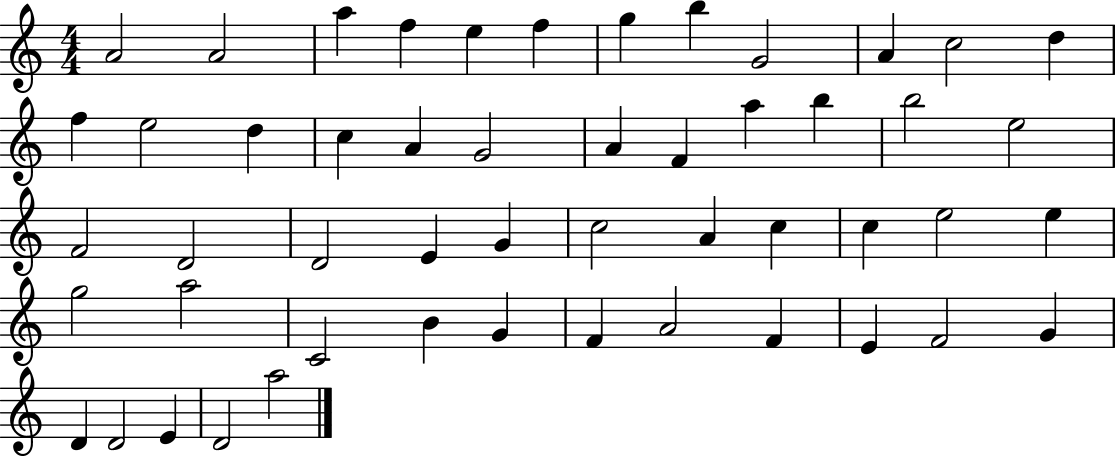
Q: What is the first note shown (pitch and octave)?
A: A4